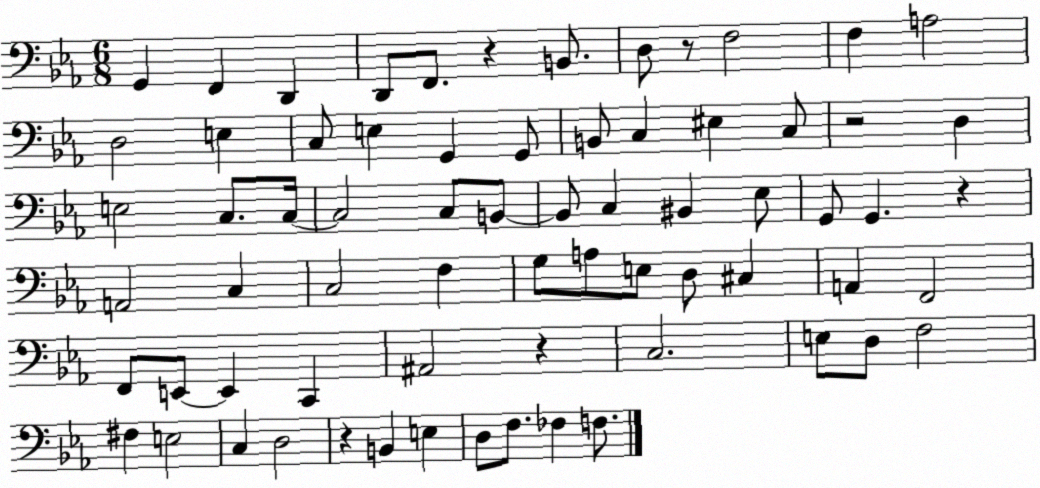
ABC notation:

X:1
T:
M:6/8
L:1/8
K:Eb clef=bass
G,,2 F,,2 D,,2 | D,, F,,3/2 z2 =B,,3/2 | D, z F,4 | F,2 =A,4 |
D,4 =E,2 | C, =E,2 G,,2 G,, | =B,, C,2 ^E,2 C, | z4 D,2 |
=E,4 C,3/2 C,/2- | C,4 C, =B,,- | =B,, C,2 ^B,,2 E, | G,, G,,3 z2 |
=A,,4 C,2 | C,4 F,2 | G, =A, =E, D, ^C,2 | =A,,2 F,,4 |
F,, =E,,- =E,,2 C,,2 | ^A,,4 z2 | C,6 | =E, D, F,4 |
^F,2 =E,4 | C,2 D,4 | z2 =B,,2 =E,2 | D, F,3/2 _F,2 =F,3/2 |]